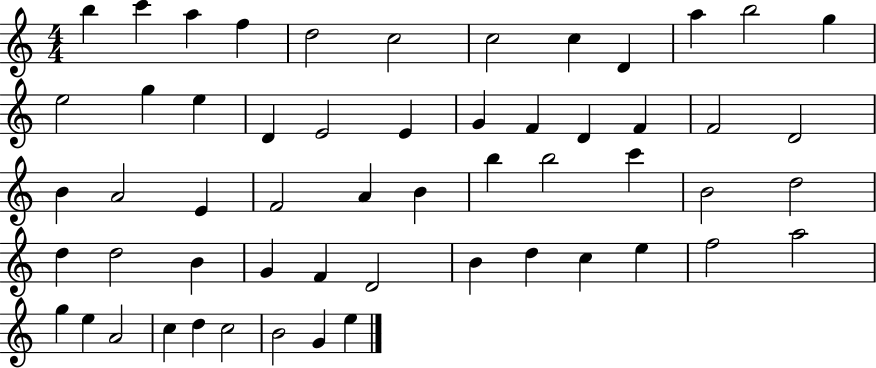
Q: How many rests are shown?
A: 0